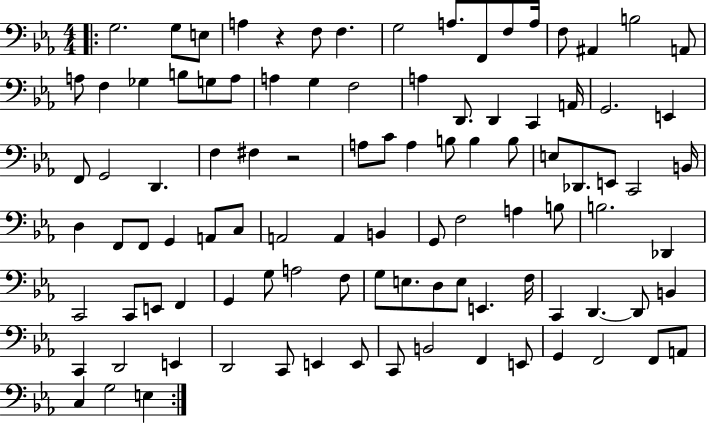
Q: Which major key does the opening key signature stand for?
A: Eb major